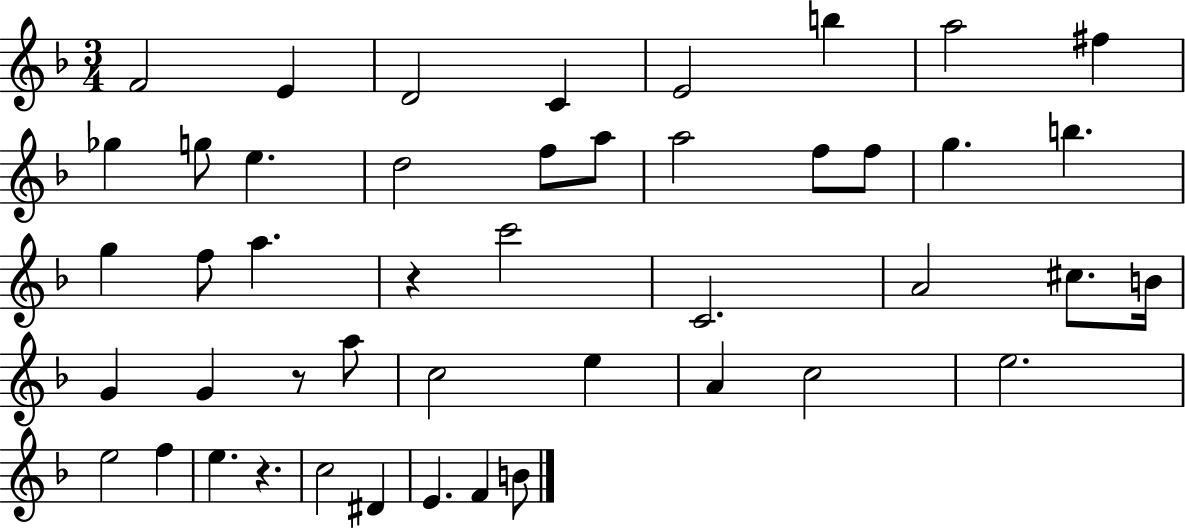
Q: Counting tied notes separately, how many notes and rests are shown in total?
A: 46